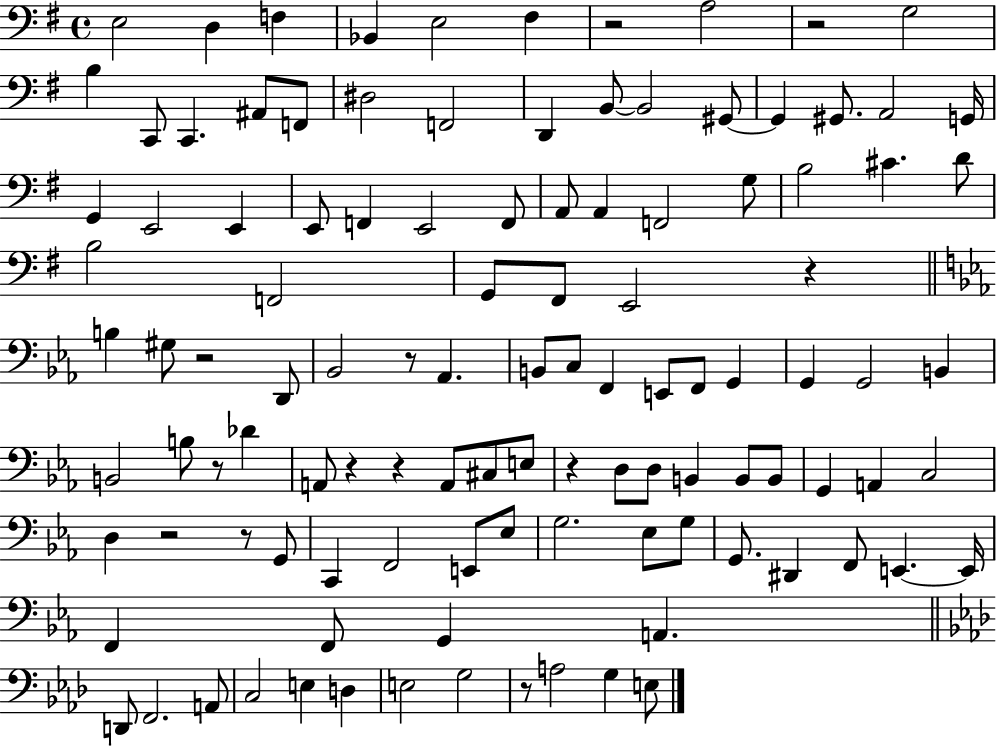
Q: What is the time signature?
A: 4/4